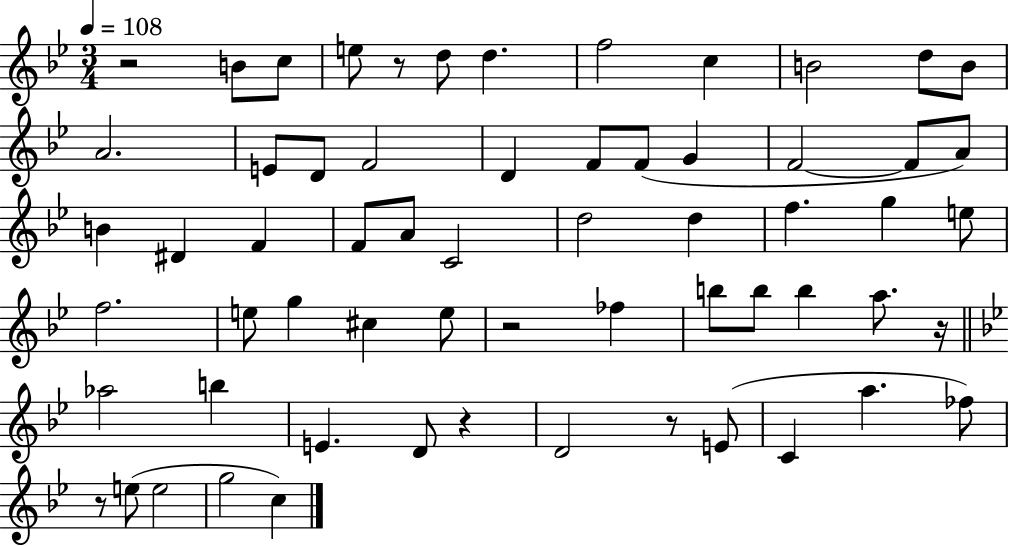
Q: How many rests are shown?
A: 7